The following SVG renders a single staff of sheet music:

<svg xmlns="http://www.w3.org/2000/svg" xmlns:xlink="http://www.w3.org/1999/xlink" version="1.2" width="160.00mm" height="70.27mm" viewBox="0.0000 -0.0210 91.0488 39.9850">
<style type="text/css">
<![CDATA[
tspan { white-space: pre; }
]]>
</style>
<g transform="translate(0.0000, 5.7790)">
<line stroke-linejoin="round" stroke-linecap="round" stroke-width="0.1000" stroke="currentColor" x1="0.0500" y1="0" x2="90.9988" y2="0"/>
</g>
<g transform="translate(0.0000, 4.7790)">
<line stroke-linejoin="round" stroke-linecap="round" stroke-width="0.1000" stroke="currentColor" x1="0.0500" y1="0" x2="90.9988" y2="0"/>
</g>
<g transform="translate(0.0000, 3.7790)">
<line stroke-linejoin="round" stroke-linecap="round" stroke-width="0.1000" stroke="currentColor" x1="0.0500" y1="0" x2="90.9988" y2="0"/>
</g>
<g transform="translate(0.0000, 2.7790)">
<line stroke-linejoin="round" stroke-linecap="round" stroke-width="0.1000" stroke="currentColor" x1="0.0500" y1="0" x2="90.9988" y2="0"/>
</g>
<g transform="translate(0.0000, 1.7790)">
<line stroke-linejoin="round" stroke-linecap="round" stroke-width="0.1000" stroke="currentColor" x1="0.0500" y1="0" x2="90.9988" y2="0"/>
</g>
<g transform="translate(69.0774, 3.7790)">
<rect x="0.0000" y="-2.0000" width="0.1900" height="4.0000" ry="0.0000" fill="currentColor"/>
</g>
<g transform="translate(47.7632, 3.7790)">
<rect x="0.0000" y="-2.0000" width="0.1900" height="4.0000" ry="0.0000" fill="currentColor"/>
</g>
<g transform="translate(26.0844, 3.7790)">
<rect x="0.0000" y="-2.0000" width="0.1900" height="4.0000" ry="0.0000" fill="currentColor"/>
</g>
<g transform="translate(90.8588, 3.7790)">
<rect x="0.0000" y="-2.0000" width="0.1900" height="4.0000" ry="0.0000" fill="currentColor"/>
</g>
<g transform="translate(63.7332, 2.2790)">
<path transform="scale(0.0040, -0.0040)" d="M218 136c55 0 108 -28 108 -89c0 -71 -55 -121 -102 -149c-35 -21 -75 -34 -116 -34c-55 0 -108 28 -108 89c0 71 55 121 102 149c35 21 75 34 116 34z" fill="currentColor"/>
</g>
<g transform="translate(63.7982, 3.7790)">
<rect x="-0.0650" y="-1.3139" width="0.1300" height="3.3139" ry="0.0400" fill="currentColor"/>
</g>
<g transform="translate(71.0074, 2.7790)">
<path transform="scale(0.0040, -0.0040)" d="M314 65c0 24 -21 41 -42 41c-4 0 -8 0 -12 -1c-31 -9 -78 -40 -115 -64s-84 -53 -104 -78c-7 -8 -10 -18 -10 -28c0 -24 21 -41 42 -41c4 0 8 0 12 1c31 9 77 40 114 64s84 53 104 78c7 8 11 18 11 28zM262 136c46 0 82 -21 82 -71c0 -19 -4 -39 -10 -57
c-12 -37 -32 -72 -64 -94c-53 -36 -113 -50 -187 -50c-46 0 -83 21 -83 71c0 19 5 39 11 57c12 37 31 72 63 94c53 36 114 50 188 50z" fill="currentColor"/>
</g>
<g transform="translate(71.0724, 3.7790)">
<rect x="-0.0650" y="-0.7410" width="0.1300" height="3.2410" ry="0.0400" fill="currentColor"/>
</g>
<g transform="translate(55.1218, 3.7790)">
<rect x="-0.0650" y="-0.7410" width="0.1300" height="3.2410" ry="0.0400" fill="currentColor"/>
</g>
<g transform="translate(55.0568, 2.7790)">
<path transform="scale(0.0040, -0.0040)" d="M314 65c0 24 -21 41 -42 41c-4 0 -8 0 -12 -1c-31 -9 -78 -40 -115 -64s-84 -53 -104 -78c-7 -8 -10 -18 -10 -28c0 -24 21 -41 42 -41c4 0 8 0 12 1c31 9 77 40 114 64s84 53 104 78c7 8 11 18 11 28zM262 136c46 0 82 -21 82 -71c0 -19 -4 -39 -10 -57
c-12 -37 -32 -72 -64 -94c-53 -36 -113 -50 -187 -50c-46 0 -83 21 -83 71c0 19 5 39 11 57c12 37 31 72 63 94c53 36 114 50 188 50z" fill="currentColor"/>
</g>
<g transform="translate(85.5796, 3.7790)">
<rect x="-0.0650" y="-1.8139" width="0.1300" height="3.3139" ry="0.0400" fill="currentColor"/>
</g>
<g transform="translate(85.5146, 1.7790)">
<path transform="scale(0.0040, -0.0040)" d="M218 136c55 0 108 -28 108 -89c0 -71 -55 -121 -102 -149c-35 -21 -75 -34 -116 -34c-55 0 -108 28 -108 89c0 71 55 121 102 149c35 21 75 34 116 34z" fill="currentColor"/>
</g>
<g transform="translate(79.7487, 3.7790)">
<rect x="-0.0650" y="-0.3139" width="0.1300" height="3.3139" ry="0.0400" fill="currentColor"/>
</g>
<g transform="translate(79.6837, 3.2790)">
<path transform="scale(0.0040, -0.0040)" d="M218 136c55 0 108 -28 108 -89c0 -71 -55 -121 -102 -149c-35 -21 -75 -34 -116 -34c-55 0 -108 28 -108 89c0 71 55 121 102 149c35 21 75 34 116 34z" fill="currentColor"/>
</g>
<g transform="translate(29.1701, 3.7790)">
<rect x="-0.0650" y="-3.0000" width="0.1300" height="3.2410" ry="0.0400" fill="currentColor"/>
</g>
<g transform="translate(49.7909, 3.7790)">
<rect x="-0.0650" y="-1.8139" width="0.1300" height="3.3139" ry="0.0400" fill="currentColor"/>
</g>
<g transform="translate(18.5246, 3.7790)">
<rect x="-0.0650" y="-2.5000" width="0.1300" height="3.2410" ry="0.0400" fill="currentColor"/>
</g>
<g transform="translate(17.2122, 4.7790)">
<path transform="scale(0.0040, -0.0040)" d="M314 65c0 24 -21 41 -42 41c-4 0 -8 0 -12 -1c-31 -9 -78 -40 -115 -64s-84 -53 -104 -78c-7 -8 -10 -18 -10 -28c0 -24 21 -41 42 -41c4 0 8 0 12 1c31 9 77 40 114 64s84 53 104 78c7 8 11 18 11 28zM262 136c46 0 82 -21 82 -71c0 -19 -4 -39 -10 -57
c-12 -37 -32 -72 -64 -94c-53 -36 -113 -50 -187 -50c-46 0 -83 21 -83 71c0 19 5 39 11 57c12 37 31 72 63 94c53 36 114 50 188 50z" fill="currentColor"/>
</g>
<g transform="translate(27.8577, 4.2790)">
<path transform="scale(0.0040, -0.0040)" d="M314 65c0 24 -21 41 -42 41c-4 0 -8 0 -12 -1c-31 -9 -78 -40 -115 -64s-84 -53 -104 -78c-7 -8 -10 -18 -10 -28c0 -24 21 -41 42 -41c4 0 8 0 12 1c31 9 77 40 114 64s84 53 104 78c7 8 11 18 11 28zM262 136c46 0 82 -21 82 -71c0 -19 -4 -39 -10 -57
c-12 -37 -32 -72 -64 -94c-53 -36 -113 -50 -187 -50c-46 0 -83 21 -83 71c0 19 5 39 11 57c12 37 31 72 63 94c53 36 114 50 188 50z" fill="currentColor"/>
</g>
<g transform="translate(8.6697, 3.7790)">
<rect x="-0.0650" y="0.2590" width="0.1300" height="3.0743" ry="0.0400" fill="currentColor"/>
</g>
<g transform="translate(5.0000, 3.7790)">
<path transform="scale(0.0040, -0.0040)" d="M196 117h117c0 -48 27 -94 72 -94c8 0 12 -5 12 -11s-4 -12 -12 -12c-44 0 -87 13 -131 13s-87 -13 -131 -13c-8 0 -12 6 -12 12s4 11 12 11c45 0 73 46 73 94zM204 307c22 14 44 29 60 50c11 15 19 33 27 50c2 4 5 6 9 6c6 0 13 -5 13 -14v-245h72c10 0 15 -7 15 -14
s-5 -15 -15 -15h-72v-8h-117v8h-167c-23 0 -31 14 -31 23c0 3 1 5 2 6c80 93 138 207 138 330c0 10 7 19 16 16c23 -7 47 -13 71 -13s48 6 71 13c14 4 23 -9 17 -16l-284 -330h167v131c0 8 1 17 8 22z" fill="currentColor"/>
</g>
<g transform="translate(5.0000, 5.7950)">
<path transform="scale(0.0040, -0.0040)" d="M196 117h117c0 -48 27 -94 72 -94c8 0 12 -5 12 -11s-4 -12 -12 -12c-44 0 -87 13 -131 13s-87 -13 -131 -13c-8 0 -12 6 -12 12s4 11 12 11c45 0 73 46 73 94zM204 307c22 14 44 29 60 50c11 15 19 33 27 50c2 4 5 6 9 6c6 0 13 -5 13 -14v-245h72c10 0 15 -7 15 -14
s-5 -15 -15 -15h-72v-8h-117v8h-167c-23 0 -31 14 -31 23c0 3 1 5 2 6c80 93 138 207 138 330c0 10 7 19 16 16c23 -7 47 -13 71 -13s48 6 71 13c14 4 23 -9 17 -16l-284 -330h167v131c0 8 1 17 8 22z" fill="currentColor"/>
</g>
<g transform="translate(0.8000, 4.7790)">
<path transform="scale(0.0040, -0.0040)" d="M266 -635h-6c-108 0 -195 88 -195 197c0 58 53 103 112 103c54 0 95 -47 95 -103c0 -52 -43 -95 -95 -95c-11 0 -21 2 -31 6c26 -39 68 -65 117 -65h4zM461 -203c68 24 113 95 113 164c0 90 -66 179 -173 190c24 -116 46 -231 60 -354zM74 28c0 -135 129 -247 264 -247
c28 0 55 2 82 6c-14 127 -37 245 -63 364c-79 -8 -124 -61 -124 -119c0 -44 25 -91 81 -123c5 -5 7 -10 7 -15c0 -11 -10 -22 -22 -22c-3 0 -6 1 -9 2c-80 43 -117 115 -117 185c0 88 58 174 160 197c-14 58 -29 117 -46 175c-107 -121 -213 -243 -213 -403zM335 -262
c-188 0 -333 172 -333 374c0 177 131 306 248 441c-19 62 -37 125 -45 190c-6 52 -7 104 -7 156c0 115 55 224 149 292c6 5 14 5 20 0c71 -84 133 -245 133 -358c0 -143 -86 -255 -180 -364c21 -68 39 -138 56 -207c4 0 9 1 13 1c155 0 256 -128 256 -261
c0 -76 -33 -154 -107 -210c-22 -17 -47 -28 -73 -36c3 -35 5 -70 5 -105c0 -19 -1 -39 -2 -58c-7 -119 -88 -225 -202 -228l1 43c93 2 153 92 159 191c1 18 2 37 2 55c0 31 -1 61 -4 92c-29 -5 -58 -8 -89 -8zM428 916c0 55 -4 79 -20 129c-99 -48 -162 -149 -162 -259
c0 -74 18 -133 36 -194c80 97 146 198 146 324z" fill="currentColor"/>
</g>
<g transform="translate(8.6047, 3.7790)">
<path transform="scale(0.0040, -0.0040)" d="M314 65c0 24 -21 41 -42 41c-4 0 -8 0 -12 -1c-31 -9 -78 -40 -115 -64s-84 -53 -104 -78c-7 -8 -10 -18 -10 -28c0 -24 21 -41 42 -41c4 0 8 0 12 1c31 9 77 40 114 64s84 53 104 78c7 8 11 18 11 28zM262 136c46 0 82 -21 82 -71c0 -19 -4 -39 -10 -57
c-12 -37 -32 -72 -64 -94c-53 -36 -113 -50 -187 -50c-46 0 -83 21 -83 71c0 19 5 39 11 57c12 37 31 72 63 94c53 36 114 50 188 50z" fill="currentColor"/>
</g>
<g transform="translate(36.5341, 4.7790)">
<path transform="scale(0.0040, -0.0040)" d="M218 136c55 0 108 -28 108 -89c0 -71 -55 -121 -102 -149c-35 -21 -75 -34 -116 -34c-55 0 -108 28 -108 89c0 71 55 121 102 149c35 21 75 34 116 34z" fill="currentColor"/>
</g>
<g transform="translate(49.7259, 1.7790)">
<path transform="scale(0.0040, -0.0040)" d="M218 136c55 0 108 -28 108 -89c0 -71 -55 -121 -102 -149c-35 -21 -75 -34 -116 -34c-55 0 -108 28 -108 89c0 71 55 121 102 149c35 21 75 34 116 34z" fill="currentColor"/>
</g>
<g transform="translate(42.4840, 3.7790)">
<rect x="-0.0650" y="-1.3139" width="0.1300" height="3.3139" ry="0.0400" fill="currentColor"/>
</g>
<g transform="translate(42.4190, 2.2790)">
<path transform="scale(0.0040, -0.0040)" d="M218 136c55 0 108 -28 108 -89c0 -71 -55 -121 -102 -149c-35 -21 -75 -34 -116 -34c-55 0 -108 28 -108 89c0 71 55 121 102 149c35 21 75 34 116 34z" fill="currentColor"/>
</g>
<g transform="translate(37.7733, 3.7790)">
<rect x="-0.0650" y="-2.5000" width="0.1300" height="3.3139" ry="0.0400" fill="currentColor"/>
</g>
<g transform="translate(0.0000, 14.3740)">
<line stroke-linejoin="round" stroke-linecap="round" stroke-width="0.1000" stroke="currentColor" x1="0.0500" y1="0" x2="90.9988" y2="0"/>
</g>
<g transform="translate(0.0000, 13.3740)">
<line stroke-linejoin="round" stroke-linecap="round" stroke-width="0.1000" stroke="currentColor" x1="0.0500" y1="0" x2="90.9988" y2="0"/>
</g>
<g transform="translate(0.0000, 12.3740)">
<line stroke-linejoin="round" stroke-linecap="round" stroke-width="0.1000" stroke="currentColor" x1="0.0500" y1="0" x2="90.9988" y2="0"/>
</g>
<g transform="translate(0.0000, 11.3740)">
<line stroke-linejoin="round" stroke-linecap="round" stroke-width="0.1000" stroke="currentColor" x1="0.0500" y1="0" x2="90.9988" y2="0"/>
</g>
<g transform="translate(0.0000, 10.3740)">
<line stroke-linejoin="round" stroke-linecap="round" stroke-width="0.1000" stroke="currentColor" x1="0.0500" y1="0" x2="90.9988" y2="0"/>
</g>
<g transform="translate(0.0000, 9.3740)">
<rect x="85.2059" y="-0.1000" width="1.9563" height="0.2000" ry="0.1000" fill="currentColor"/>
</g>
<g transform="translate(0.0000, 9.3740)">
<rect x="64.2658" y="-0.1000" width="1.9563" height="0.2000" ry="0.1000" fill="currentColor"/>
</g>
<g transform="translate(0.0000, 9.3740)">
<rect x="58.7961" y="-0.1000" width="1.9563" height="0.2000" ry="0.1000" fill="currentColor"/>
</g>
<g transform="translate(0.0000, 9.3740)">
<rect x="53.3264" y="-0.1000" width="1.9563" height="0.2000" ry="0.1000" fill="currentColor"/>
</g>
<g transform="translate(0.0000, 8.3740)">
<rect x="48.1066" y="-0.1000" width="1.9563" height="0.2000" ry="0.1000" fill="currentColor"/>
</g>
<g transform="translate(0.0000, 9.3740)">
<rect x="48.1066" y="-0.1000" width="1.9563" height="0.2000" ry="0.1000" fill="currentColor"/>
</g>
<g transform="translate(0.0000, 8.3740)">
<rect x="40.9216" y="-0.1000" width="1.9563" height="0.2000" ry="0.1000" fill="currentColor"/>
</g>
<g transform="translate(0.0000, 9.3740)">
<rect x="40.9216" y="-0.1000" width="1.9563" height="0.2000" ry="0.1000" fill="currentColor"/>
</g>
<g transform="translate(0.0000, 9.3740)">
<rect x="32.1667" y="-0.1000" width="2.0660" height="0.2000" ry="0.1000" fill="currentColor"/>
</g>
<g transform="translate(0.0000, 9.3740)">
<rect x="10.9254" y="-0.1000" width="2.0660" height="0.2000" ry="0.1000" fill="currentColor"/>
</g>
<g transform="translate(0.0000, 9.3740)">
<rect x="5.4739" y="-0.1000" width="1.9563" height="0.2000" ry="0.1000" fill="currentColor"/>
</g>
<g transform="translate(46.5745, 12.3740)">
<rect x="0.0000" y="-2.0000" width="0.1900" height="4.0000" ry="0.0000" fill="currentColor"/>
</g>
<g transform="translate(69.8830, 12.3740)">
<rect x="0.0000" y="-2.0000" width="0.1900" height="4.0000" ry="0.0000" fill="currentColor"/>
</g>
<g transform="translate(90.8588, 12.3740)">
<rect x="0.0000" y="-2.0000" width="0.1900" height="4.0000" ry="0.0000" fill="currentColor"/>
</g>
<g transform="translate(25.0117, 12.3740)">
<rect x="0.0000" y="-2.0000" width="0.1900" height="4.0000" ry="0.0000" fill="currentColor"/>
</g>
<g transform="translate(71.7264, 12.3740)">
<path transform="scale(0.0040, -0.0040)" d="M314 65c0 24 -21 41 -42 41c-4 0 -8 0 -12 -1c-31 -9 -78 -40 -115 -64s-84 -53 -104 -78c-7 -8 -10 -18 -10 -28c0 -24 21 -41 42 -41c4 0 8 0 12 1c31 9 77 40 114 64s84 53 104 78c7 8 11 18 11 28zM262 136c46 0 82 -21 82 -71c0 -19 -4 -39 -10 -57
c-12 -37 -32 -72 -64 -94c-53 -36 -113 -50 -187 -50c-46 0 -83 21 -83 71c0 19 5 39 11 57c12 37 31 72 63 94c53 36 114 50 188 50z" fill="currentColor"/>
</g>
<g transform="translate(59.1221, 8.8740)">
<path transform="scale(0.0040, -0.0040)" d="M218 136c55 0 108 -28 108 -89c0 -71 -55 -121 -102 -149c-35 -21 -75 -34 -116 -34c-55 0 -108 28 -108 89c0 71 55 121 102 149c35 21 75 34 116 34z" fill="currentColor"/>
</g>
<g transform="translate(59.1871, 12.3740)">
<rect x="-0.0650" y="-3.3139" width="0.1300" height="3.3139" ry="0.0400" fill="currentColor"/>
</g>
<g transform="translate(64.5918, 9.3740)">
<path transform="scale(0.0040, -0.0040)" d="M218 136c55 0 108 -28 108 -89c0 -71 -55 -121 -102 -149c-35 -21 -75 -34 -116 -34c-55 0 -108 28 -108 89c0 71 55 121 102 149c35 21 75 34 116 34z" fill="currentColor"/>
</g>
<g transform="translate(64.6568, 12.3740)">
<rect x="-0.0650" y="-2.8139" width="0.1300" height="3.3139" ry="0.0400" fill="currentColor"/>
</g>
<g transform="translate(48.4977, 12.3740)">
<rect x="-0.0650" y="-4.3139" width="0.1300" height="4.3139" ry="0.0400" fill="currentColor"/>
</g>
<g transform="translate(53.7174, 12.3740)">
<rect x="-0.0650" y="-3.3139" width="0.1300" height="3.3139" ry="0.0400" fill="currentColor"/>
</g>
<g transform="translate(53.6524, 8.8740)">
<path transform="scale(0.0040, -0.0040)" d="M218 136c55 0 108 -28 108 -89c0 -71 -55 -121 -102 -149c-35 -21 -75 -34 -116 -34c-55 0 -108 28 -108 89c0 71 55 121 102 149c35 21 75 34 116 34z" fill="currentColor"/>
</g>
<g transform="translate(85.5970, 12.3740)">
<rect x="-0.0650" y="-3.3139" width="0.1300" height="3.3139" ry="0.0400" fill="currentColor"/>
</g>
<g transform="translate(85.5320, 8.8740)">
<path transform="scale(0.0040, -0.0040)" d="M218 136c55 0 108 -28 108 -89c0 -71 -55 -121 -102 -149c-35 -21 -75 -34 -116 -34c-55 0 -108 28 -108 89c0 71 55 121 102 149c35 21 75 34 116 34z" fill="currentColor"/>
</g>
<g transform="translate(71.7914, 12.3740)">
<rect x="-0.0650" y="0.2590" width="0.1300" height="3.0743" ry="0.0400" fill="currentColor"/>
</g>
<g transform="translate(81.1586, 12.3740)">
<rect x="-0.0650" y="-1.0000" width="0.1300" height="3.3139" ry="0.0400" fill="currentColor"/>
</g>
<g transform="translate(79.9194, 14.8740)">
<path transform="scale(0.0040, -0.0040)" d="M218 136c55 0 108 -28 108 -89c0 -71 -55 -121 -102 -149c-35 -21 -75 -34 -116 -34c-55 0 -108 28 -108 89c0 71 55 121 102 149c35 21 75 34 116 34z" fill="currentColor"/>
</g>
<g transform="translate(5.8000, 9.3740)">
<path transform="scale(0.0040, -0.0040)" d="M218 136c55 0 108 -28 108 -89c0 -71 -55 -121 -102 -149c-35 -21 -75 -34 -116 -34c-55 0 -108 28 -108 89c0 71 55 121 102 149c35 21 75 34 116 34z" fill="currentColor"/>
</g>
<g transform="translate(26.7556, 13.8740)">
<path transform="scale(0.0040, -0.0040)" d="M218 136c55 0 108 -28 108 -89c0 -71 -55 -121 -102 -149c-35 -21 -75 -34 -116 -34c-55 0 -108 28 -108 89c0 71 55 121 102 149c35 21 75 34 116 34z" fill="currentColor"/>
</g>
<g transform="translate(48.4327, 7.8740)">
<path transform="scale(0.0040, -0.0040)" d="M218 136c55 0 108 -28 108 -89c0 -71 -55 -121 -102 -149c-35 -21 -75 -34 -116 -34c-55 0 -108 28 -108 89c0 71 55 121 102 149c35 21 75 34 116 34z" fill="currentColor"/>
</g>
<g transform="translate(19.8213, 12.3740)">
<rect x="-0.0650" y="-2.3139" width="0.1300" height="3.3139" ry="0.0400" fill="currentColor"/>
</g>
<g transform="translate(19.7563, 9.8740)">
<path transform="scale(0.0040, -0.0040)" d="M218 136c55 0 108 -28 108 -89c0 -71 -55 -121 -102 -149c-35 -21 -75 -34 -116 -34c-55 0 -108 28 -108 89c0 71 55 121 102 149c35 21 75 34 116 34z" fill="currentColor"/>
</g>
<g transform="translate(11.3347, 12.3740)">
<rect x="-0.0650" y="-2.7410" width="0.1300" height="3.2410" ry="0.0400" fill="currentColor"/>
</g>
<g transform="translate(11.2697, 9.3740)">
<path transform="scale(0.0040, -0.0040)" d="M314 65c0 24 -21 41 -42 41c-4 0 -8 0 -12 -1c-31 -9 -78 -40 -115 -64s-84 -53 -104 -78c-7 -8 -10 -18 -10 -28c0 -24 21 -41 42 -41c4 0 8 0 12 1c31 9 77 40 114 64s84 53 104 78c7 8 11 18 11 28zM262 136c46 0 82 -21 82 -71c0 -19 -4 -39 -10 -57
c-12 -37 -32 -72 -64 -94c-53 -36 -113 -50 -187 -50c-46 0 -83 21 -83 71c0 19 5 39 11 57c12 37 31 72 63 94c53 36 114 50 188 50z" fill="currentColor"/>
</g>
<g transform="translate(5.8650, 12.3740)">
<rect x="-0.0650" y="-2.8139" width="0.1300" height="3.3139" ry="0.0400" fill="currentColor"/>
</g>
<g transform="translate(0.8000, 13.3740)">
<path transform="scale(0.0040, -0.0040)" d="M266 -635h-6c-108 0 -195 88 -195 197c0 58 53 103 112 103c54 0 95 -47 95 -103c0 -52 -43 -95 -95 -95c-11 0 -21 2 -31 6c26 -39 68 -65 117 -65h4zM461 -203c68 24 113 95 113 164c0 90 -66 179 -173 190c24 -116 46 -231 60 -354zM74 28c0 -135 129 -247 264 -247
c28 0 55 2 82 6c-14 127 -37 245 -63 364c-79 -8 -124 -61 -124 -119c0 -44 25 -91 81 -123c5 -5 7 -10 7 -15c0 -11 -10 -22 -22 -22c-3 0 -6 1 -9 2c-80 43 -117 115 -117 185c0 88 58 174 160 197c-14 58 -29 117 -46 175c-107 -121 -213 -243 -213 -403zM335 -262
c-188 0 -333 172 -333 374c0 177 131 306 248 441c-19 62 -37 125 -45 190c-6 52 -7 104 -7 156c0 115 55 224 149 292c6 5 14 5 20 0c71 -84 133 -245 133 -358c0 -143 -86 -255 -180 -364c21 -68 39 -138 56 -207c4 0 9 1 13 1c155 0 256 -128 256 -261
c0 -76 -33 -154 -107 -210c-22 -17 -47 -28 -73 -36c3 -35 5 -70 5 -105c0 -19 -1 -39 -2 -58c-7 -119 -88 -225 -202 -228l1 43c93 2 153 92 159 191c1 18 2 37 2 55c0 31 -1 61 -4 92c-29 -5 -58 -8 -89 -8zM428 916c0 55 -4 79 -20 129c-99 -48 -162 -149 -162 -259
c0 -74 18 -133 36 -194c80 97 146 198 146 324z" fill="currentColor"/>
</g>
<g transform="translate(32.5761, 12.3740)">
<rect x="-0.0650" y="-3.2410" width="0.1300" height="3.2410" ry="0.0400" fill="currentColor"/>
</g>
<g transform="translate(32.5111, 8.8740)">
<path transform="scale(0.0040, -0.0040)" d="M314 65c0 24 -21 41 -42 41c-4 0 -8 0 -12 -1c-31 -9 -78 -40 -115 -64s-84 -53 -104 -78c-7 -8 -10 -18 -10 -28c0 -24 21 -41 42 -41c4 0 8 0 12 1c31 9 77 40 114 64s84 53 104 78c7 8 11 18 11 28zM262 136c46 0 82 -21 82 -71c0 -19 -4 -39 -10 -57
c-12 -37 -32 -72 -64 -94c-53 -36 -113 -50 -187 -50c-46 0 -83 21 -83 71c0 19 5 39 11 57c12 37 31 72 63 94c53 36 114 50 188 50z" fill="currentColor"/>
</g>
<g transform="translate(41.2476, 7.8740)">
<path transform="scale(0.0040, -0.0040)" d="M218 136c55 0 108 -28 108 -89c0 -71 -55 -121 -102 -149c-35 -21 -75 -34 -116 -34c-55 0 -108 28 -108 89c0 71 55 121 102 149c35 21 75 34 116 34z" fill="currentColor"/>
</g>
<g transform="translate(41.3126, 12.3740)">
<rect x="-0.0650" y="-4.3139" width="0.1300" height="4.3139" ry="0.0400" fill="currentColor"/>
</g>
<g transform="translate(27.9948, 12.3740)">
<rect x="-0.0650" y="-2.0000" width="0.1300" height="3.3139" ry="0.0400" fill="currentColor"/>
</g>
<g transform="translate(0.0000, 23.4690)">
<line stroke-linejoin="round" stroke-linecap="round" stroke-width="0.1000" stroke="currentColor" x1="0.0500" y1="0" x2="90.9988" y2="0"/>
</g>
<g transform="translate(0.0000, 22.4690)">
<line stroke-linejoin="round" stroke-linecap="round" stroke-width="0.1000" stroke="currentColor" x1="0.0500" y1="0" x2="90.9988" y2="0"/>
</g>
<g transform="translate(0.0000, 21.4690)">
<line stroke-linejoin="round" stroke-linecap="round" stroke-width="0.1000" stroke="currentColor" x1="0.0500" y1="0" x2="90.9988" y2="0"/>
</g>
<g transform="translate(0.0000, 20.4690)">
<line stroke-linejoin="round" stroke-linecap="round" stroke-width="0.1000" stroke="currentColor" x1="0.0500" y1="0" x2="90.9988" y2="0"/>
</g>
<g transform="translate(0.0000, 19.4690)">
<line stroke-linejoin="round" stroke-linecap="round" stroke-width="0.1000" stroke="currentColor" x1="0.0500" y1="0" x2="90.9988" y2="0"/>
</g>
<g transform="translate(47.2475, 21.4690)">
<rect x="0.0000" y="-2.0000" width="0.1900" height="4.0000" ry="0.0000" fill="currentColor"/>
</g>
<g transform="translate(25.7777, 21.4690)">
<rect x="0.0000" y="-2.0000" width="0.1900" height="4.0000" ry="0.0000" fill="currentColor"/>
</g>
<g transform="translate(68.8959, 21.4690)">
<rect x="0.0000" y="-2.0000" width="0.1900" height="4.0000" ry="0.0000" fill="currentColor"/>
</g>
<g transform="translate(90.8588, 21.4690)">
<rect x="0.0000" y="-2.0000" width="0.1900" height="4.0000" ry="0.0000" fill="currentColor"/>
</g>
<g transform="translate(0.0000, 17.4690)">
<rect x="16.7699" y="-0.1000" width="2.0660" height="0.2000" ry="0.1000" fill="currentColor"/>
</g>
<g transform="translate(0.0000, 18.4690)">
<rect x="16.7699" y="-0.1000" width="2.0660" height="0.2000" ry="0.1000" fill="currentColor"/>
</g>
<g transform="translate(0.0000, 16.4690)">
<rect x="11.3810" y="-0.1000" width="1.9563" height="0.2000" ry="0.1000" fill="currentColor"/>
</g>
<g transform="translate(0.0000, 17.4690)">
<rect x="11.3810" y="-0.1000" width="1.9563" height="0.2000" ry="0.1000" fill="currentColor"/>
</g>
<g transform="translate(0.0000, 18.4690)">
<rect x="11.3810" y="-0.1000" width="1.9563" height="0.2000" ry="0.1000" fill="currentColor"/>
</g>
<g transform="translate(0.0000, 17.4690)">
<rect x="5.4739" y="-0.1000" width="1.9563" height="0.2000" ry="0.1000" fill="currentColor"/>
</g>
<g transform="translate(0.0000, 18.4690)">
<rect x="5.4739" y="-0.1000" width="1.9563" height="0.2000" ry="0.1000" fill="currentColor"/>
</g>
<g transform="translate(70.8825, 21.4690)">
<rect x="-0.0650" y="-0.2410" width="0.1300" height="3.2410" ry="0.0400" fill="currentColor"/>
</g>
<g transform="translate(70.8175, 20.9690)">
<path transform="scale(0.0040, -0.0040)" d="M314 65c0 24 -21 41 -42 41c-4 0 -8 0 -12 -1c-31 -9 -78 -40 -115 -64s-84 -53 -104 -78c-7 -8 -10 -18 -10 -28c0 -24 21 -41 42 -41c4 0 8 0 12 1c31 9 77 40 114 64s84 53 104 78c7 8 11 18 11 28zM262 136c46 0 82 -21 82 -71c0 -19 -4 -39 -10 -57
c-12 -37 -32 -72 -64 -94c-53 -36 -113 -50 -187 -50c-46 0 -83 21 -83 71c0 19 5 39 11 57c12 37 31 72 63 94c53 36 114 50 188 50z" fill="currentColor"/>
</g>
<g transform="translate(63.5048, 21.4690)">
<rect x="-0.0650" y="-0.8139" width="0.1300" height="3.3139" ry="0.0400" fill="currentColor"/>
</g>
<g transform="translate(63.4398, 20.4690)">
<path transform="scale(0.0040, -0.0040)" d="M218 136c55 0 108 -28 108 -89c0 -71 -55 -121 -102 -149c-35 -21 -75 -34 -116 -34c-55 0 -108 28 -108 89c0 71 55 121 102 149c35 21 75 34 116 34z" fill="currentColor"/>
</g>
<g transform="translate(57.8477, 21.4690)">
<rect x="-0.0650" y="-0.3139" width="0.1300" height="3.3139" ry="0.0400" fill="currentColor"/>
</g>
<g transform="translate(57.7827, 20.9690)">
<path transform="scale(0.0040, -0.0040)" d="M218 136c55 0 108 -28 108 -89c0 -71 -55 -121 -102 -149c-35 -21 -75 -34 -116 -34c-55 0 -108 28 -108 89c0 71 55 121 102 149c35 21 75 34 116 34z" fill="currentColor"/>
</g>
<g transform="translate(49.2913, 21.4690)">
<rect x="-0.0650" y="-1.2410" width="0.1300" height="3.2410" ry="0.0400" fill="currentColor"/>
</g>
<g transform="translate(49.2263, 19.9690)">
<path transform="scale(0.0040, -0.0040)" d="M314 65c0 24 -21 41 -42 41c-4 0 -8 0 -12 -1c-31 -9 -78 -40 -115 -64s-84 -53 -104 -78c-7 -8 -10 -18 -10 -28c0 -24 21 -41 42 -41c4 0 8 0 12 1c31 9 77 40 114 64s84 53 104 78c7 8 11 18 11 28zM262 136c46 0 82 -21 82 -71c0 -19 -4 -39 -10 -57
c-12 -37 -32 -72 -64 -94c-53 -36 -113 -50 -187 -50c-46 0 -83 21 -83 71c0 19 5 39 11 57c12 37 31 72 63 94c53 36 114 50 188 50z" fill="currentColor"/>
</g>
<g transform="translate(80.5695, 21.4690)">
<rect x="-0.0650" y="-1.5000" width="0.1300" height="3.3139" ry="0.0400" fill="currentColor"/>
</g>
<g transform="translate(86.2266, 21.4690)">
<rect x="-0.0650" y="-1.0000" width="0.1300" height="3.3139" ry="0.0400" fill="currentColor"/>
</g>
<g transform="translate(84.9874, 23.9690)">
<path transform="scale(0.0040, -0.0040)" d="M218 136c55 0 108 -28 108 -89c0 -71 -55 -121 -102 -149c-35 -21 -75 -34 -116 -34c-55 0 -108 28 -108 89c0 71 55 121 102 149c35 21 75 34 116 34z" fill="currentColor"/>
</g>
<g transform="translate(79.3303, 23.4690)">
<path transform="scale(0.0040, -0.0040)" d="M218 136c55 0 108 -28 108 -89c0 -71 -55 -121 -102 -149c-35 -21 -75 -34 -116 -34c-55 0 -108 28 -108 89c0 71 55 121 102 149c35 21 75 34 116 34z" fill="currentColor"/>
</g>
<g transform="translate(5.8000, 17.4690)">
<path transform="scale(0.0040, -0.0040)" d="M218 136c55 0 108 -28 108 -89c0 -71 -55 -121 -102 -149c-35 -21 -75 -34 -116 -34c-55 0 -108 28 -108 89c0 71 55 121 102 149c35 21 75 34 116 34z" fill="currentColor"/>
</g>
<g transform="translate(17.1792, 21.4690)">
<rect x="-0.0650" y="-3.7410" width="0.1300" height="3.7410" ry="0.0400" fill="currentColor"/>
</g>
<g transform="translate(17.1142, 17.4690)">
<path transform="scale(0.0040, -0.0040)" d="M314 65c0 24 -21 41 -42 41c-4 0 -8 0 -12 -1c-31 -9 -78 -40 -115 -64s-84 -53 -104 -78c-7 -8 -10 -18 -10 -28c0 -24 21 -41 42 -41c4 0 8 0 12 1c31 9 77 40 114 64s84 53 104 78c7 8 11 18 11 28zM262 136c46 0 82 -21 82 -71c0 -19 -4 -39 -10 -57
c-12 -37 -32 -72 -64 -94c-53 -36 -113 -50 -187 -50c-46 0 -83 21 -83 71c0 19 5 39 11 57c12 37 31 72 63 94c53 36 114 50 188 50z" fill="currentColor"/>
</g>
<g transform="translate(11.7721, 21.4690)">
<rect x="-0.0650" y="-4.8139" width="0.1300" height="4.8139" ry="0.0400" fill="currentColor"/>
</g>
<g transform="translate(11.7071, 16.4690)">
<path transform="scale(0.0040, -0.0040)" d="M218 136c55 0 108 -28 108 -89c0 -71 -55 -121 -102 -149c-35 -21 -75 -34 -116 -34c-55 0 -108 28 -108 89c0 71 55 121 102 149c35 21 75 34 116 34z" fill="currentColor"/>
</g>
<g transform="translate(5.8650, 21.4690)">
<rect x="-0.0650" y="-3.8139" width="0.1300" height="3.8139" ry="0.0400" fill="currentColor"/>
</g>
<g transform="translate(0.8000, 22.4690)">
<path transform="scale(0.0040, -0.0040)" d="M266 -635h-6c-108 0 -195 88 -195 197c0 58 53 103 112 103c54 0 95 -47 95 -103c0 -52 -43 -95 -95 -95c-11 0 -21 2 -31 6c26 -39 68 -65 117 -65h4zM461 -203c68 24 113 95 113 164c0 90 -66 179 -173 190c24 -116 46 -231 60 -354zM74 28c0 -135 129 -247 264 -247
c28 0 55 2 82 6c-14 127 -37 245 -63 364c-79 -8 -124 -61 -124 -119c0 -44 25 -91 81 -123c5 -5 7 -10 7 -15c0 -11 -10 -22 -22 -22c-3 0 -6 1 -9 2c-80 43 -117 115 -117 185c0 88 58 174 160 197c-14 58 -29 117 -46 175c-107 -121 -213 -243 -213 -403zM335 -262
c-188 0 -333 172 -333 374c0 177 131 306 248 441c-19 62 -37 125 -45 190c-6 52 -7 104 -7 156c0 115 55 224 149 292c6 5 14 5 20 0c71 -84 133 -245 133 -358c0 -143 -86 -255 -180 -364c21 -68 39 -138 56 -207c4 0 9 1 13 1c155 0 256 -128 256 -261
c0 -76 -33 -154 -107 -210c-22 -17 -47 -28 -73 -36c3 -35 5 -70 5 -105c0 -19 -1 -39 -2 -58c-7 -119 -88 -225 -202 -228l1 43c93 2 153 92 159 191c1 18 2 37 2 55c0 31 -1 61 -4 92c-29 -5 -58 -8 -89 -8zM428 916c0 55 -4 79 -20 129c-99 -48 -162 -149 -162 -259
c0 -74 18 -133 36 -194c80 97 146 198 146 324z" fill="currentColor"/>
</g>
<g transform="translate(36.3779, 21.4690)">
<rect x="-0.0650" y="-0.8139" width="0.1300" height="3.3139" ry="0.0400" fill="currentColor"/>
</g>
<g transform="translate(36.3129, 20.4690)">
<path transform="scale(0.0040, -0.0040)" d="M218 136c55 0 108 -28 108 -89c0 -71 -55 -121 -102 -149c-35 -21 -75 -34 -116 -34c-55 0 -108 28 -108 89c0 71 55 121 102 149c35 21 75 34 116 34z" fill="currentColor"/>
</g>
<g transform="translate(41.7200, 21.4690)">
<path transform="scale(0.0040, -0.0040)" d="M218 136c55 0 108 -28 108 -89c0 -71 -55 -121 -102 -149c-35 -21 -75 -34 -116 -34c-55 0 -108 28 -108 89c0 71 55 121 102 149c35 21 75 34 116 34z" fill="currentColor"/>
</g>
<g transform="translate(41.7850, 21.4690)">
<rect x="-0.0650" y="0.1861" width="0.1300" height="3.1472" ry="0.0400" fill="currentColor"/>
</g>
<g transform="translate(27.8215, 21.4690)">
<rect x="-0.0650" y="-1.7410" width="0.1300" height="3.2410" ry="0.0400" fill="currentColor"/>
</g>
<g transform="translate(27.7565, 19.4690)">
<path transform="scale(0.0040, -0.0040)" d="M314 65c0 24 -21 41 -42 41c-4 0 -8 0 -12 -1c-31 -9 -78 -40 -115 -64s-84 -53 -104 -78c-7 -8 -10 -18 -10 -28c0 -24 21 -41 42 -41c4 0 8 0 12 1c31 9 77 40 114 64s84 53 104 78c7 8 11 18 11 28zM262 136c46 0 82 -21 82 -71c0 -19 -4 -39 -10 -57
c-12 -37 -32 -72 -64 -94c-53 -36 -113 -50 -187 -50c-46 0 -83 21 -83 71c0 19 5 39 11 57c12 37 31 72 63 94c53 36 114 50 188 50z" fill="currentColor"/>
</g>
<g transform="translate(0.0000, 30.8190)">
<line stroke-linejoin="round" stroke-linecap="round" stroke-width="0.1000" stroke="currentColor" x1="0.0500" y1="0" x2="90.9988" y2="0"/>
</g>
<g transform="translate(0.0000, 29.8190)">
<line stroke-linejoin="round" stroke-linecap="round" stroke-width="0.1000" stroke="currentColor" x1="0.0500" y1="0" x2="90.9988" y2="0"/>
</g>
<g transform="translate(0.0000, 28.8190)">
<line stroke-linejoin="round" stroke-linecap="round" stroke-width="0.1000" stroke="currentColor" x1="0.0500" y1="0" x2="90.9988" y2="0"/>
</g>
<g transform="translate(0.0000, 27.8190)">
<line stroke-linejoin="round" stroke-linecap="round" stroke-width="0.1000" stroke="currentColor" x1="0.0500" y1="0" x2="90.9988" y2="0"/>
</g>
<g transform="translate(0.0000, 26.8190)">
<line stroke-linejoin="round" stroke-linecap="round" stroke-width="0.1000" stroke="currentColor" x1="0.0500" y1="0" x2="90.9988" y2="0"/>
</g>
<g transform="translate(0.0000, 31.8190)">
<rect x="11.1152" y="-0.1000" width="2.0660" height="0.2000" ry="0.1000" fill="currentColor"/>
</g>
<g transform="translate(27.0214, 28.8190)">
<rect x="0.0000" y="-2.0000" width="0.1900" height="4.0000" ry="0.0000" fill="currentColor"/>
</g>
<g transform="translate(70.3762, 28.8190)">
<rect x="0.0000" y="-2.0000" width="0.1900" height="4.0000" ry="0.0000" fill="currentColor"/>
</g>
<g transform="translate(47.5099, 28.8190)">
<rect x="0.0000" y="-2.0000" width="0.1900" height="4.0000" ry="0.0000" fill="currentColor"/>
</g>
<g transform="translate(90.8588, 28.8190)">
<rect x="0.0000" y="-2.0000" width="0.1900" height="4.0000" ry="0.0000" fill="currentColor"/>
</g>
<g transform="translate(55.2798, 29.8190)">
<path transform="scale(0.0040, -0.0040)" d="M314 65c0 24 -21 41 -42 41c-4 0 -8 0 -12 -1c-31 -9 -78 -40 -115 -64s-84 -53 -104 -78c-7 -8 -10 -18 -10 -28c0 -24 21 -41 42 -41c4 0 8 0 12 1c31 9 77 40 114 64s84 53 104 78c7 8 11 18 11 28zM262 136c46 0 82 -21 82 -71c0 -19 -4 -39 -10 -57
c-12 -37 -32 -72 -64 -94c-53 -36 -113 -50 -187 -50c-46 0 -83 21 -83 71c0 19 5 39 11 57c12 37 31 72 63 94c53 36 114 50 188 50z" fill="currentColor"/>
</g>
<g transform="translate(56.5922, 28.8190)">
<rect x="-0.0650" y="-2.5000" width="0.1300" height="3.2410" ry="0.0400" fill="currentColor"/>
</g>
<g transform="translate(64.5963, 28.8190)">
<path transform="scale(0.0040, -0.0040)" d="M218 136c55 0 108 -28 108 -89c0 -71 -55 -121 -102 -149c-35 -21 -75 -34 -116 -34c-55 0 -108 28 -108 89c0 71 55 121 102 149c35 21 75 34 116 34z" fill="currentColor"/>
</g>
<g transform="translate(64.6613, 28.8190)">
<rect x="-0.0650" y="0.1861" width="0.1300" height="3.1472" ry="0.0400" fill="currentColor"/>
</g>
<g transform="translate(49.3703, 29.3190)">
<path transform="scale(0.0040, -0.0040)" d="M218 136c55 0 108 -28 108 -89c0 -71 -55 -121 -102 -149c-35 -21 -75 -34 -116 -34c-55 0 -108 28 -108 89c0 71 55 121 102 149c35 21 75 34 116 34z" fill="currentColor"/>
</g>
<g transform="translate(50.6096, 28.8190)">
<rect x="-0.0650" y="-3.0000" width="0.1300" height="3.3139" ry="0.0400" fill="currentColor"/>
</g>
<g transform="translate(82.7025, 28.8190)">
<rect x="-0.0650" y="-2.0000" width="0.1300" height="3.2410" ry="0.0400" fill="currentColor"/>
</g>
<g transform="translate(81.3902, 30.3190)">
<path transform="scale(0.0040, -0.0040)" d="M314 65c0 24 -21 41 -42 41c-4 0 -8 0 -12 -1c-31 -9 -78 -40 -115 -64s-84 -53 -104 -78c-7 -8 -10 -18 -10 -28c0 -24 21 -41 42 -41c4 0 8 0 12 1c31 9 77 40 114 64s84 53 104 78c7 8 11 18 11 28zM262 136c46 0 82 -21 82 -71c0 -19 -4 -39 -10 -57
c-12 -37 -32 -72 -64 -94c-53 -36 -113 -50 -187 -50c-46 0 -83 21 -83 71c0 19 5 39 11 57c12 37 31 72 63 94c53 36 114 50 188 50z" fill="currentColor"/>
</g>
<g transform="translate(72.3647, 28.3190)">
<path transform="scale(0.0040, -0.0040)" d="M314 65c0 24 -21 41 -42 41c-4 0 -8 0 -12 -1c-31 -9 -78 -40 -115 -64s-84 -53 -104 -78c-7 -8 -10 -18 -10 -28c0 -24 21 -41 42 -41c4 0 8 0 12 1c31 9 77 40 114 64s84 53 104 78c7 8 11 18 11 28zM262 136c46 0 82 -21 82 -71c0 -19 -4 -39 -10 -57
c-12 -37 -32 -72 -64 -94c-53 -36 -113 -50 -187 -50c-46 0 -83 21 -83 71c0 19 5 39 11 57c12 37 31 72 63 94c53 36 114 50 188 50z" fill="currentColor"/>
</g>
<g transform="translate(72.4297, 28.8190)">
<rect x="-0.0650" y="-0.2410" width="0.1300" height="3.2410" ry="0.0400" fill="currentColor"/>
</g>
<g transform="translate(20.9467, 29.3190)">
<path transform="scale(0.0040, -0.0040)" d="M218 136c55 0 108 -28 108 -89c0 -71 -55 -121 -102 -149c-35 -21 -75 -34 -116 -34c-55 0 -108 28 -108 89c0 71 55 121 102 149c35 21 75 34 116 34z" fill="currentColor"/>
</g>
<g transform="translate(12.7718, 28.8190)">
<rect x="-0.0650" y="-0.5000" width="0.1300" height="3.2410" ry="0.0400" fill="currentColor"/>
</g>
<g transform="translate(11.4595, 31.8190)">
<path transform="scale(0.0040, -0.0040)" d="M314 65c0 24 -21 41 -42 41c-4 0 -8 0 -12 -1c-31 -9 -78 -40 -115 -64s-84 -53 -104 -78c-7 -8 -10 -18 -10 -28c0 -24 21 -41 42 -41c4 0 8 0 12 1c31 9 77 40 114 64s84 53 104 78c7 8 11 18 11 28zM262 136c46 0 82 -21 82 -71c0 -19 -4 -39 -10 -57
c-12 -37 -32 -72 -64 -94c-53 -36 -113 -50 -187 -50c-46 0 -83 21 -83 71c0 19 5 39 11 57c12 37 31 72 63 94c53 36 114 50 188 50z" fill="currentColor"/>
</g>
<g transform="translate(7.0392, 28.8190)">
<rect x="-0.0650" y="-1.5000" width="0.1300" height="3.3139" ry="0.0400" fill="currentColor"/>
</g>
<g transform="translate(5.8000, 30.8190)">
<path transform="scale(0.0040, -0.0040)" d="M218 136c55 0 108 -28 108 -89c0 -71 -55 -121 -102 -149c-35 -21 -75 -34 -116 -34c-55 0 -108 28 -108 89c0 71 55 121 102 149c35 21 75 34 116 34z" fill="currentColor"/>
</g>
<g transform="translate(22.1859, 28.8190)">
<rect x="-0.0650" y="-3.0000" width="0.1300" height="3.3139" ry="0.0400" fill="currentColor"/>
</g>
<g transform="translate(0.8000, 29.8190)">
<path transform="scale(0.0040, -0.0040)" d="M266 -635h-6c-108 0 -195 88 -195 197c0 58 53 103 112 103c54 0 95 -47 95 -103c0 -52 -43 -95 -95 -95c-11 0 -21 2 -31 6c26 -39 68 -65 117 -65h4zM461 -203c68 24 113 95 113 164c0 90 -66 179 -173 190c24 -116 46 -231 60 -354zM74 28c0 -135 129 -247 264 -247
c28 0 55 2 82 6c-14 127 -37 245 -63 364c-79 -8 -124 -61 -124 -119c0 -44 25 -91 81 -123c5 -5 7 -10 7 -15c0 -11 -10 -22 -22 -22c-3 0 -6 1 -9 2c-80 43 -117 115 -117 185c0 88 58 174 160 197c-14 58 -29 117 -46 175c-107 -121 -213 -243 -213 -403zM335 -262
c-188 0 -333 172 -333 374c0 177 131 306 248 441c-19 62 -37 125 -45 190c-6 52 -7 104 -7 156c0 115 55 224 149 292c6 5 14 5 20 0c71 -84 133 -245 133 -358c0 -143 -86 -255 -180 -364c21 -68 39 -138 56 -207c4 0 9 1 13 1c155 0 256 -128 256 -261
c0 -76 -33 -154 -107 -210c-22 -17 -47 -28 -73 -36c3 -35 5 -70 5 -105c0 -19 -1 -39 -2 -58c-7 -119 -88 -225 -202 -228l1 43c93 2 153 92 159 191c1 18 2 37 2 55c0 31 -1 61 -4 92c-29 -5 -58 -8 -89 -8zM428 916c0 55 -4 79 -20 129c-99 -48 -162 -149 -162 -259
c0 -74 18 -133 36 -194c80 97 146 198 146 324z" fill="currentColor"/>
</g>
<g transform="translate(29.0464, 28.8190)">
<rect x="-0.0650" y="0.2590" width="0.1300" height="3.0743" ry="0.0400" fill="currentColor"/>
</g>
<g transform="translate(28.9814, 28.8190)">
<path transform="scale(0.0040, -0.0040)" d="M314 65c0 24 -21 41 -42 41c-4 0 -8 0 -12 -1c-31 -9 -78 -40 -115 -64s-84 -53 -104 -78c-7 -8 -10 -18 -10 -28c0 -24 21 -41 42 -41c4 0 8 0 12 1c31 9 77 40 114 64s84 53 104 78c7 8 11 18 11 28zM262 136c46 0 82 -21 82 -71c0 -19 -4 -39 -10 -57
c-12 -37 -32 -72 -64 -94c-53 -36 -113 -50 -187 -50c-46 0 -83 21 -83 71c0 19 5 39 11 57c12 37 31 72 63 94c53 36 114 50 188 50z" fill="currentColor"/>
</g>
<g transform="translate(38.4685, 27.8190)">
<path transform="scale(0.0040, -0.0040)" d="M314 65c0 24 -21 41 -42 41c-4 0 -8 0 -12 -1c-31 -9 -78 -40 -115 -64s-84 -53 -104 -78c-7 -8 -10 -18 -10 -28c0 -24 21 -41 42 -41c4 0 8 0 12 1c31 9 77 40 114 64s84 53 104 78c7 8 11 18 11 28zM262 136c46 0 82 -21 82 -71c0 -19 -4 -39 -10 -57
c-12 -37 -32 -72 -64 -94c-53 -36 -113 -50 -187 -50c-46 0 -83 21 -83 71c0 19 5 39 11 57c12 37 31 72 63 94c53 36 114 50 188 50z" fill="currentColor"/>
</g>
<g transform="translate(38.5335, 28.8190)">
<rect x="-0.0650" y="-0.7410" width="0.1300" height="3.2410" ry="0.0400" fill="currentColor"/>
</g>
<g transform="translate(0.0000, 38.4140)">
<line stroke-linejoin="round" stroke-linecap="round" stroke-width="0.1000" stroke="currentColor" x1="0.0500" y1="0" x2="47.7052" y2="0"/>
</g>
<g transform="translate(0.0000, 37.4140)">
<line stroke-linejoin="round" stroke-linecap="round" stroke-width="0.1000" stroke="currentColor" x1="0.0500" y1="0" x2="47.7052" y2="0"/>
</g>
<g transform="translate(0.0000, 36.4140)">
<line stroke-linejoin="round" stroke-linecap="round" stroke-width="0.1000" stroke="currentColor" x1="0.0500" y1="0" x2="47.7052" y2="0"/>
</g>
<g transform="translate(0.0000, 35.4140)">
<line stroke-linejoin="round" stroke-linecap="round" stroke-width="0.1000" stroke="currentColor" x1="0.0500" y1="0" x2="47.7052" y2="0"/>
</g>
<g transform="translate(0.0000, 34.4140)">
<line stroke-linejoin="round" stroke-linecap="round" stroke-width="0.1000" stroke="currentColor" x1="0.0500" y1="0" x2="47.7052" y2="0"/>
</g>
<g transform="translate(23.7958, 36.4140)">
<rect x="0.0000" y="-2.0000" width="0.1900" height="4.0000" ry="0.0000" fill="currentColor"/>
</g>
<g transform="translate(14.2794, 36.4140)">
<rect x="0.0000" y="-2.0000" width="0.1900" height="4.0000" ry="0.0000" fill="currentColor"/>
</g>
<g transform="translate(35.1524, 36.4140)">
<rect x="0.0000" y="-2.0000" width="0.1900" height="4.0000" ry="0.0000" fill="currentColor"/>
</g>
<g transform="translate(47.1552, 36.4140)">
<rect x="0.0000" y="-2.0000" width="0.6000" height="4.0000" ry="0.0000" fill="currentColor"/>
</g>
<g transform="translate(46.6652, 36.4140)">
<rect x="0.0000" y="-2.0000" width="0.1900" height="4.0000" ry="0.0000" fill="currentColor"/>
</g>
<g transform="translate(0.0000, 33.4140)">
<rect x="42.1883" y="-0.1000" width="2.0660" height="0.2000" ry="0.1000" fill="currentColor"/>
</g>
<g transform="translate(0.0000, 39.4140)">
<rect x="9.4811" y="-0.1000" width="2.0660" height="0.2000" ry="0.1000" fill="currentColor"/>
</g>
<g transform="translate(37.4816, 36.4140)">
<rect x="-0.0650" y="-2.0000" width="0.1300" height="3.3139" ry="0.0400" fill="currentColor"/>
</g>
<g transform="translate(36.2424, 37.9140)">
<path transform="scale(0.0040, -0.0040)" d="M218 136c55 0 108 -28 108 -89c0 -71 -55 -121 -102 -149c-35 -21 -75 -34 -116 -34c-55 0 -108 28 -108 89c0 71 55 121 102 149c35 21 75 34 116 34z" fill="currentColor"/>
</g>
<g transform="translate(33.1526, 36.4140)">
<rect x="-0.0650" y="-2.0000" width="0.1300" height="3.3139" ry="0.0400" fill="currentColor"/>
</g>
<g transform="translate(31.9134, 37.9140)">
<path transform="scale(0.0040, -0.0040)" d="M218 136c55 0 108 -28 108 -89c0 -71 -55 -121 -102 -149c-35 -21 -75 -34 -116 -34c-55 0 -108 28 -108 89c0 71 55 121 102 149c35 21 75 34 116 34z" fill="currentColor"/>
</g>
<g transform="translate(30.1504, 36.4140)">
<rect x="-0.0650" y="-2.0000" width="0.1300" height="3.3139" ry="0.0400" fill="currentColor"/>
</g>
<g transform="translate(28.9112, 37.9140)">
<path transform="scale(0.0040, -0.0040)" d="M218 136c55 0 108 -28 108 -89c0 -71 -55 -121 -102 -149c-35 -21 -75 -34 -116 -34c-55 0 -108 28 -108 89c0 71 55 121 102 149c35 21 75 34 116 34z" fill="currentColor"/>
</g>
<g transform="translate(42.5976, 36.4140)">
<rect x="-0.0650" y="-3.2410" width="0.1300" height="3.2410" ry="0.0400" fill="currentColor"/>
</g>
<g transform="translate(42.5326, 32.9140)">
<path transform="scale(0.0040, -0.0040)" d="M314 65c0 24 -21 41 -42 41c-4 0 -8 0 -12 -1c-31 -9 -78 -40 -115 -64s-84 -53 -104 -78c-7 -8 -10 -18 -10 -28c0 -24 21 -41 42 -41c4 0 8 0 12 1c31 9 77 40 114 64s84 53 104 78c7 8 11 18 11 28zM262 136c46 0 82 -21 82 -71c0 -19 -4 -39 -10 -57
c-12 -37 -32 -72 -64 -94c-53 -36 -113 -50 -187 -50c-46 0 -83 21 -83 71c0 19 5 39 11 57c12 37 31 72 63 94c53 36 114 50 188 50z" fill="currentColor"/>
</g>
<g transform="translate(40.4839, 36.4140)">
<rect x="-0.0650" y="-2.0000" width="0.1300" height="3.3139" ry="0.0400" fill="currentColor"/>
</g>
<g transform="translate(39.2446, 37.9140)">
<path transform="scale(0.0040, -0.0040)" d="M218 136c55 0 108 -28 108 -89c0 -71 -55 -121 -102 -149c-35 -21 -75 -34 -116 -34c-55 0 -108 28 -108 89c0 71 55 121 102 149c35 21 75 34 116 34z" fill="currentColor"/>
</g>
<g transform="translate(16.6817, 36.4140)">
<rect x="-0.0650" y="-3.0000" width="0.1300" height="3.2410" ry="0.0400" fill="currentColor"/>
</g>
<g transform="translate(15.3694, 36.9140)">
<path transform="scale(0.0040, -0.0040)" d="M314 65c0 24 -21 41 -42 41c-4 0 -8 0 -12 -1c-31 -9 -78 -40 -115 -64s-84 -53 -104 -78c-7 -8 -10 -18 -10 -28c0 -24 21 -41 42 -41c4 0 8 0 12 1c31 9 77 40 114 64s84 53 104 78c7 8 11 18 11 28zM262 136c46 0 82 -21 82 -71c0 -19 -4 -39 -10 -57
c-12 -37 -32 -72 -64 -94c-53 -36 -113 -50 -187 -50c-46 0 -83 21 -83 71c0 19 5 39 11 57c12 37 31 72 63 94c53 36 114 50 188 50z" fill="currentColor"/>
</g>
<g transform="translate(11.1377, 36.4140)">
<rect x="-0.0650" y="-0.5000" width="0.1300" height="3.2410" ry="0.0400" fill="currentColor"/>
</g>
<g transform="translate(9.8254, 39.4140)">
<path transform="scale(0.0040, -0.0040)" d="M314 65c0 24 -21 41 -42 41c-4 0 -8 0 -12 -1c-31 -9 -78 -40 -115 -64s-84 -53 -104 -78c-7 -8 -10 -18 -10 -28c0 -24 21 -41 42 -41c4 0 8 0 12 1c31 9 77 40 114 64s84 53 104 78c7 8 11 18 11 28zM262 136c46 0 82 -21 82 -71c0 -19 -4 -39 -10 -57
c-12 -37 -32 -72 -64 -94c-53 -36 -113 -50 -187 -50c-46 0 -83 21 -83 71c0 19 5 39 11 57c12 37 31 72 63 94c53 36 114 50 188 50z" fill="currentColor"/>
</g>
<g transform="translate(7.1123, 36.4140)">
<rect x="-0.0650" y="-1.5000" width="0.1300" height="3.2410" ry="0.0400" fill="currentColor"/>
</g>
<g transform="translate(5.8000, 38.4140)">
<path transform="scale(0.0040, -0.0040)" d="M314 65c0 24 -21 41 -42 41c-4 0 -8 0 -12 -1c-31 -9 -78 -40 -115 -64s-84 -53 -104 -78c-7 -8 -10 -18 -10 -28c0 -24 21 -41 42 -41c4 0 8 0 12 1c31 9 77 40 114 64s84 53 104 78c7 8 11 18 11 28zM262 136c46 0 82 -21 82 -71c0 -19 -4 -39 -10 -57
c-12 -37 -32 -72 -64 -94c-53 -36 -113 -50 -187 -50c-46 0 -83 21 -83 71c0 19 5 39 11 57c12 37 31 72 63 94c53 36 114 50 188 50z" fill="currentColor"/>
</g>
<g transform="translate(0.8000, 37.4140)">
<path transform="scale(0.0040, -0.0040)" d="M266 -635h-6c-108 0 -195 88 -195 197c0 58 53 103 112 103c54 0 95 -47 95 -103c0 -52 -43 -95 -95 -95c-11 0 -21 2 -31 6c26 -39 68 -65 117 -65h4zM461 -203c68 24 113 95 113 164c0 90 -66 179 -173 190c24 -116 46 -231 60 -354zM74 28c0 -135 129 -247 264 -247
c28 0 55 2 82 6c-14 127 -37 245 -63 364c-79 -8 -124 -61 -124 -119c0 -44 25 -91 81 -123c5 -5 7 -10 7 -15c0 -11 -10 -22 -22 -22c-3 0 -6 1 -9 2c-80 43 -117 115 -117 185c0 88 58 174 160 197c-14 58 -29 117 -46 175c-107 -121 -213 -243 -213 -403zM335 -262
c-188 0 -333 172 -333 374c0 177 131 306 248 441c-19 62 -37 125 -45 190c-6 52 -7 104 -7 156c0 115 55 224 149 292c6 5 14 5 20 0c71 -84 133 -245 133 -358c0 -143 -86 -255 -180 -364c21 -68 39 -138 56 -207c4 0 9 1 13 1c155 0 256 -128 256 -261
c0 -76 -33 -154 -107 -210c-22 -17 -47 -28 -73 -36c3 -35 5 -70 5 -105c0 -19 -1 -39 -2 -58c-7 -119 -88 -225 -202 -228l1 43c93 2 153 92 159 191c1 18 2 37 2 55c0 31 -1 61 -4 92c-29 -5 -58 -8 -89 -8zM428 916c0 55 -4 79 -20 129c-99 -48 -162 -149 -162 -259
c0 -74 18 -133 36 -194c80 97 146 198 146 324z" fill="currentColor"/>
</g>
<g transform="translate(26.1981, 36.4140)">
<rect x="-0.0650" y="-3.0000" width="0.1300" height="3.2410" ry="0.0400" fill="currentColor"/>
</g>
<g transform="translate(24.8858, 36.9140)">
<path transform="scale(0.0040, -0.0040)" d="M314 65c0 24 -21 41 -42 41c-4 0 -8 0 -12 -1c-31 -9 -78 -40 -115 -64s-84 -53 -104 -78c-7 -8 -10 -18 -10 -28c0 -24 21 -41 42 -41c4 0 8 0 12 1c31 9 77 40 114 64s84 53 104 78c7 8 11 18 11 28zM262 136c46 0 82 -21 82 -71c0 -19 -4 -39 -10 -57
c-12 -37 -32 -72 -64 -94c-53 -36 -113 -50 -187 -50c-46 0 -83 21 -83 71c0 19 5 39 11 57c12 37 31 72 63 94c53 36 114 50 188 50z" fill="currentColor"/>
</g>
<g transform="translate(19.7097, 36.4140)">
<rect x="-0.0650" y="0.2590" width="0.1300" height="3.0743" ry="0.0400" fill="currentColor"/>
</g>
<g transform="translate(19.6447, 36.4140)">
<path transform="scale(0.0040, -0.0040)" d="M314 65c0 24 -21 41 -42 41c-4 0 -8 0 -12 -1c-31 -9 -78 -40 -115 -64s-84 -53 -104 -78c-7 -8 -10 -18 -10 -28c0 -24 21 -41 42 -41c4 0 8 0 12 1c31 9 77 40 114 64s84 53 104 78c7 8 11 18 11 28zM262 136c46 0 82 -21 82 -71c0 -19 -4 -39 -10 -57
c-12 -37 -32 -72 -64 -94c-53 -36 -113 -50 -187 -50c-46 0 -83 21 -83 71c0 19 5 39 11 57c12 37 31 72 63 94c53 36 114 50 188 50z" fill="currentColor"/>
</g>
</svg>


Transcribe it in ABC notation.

X:1
T:
M:4/4
L:1/8
K:C
B4 G4 | A4 G2 e2 | f2 d4 e2 | d4 c2 f2 |
a2 a4 g2 | F2 b4 d'2 | d'2 b2 b2 a2 | B4 D2 b2 |
c'2 e'2 c'4 | f4 d2 B2 | e4 c2 d2 | c4 E2 D2 |
E2 C4 A2 | B4 d4 | A2 G4 B2 | c4 F4 |
E4 C4 | A4 B4 | A4 F2 F2 | F2 F2 b4 |]